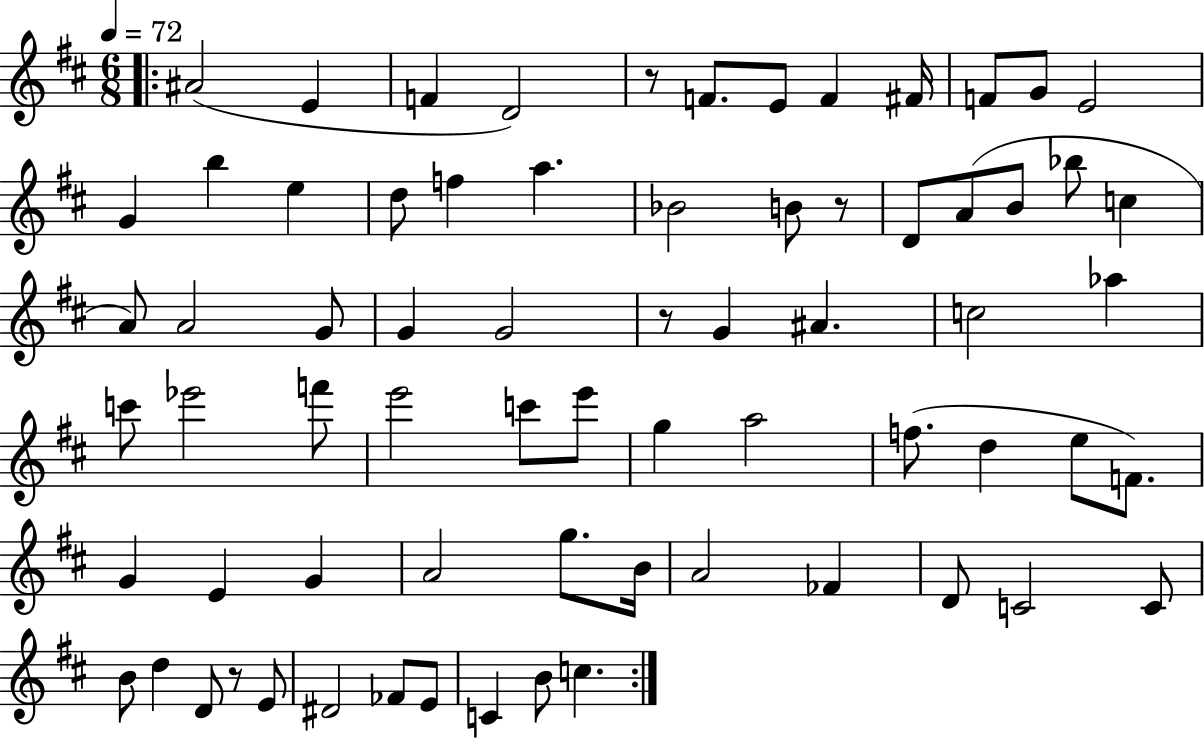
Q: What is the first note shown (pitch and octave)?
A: A#4